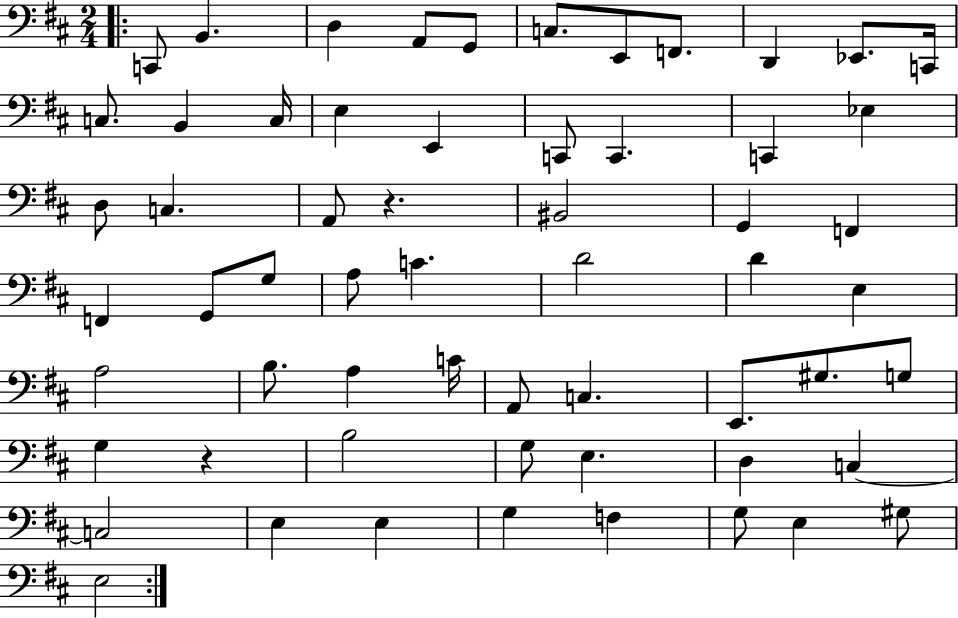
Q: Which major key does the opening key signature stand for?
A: D major